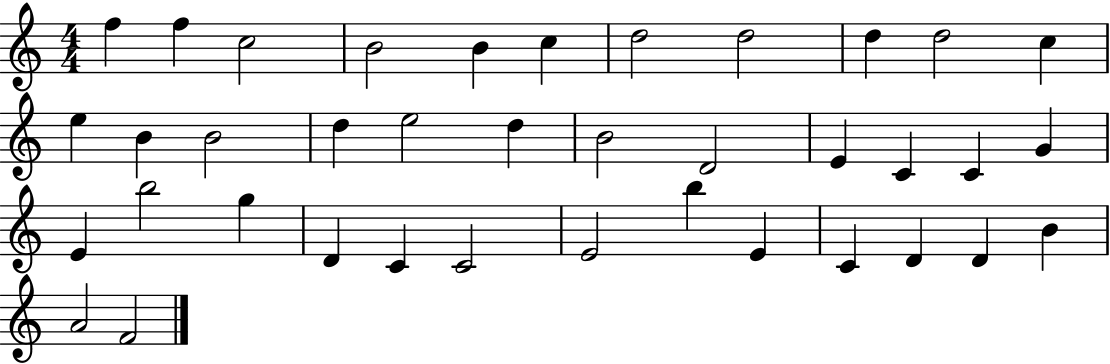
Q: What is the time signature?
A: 4/4